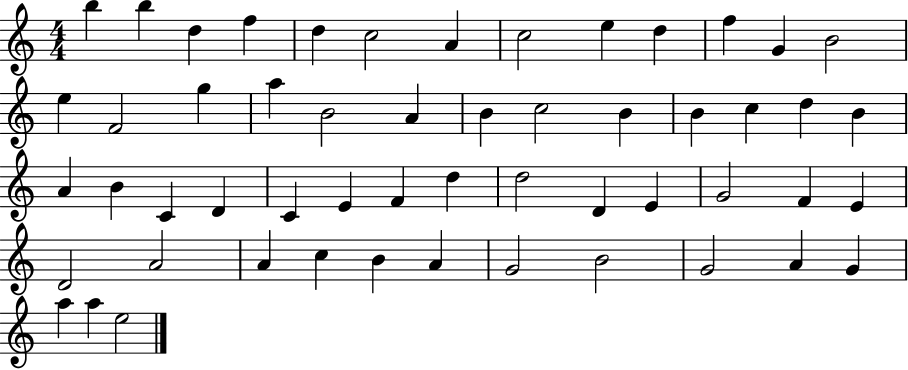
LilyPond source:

{
  \clef treble
  \numericTimeSignature
  \time 4/4
  \key c \major
  b''4 b''4 d''4 f''4 | d''4 c''2 a'4 | c''2 e''4 d''4 | f''4 g'4 b'2 | \break e''4 f'2 g''4 | a''4 b'2 a'4 | b'4 c''2 b'4 | b'4 c''4 d''4 b'4 | \break a'4 b'4 c'4 d'4 | c'4 e'4 f'4 d''4 | d''2 d'4 e'4 | g'2 f'4 e'4 | \break d'2 a'2 | a'4 c''4 b'4 a'4 | g'2 b'2 | g'2 a'4 g'4 | \break a''4 a''4 e''2 | \bar "|."
}